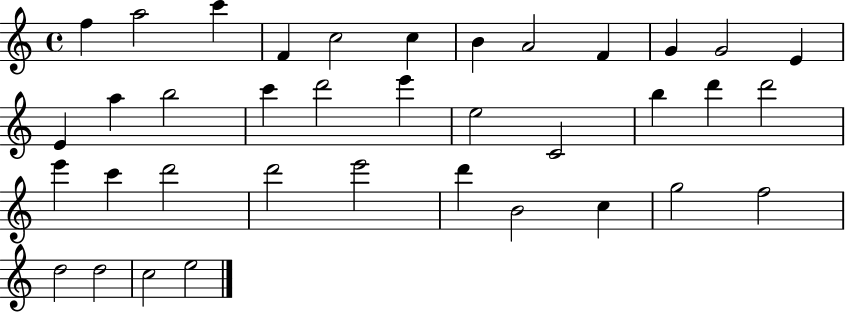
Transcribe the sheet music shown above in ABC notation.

X:1
T:
M:C
L:1/8
K:C
f2 a4 c'2 | F2 c4 c2 | B2 A4 F2 | G2 G4 E2 |
E2 a2 b4 | c'2 d'4 e'2 | e4 C4 | b2 d'2 d'4 |
e'2 c'2 d'4 | d'4 e'4 | d'2 B4 c2 | g4 f4 |
d4 d4 | c4 e4 |]